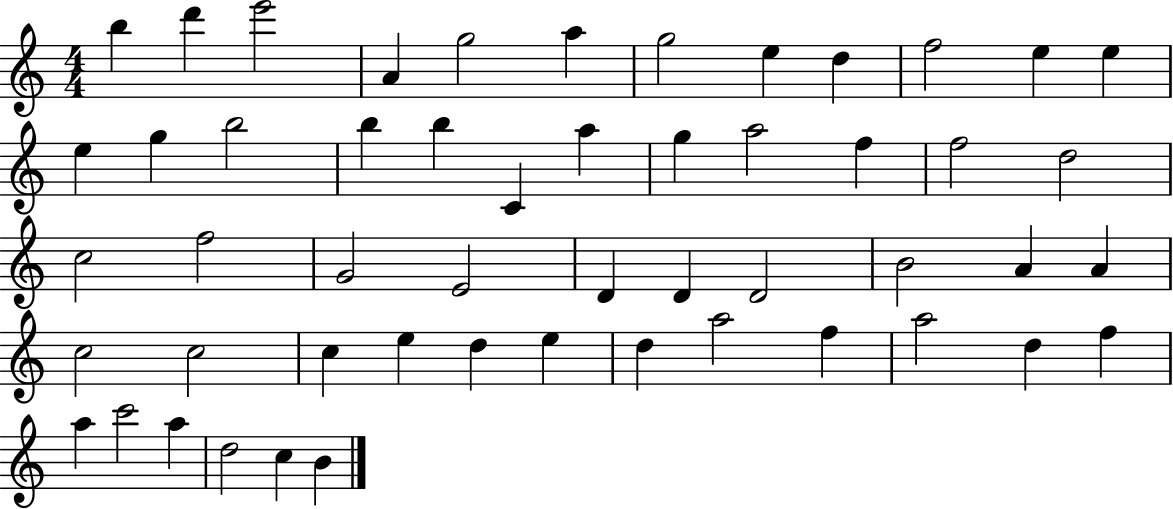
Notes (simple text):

B5/q D6/q E6/h A4/q G5/h A5/q G5/h E5/q D5/q F5/h E5/q E5/q E5/q G5/q B5/h B5/q B5/q C4/q A5/q G5/q A5/h F5/q F5/h D5/h C5/h F5/h G4/h E4/h D4/q D4/q D4/h B4/h A4/q A4/q C5/h C5/h C5/q E5/q D5/q E5/q D5/q A5/h F5/q A5/h D5/q F5/q A5/q C6/h A5/q D5/h C5/q B4/q